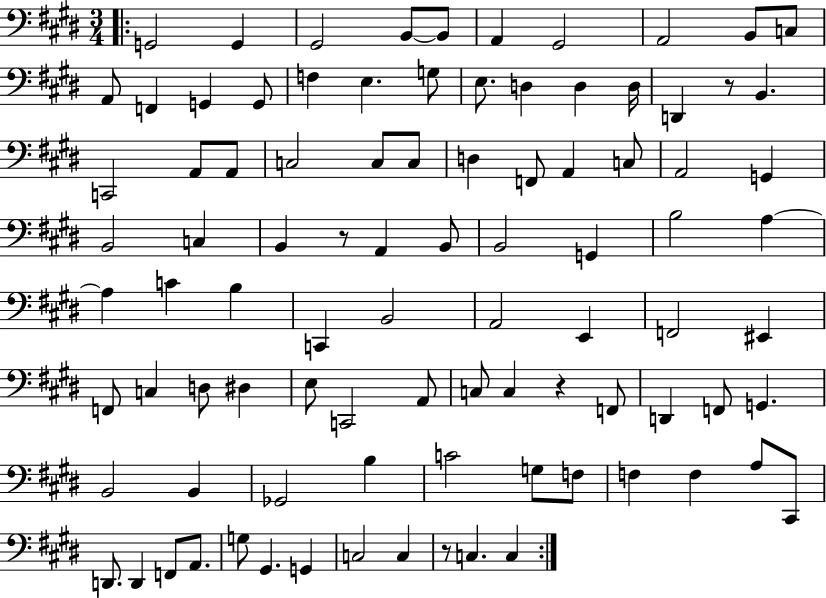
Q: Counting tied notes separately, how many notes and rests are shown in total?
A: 92